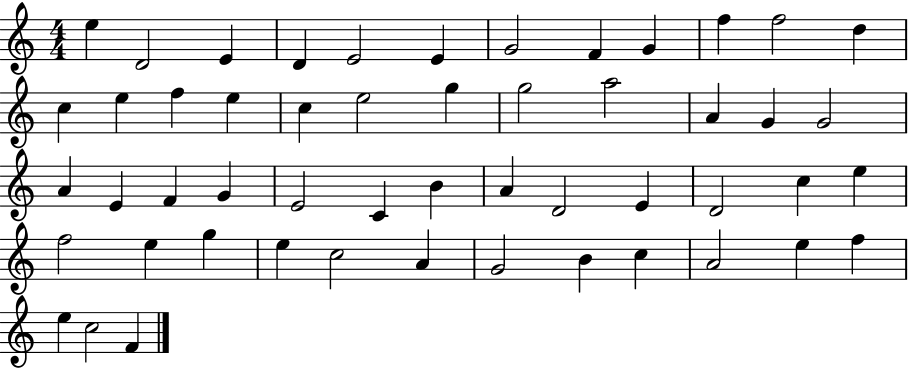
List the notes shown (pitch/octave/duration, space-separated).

E5/q D4/h E4/q D4/q E4/h E4/q G4/h F4/q G4/q F5/q F5/h D5/q C5/q E5/q F5/q E5/q C5/q E5/h G5/q G5/h A5/h A4/q G4/q G4/h A4/q E4/q F4/q G4/q E4/h C4/q B4/q A4/q D4/h E4/q D4/h C5/q E5/q F5/h E5/q G5/q E5/q C5/h A4/q G4/h B4/q C5/q A4/h E5/q F5/q E5/q C5/h F4/q